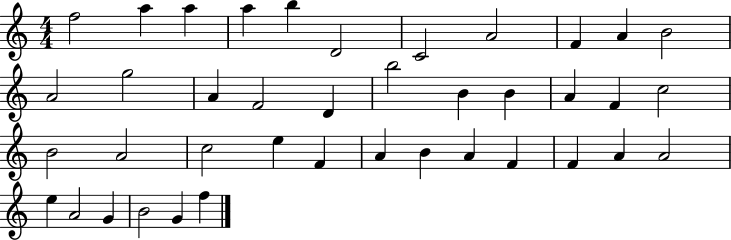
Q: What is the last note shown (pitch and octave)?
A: F5